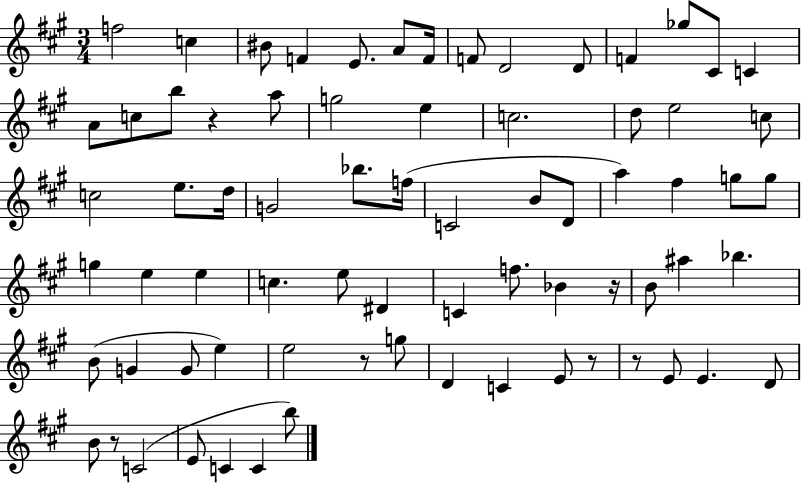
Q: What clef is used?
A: treble